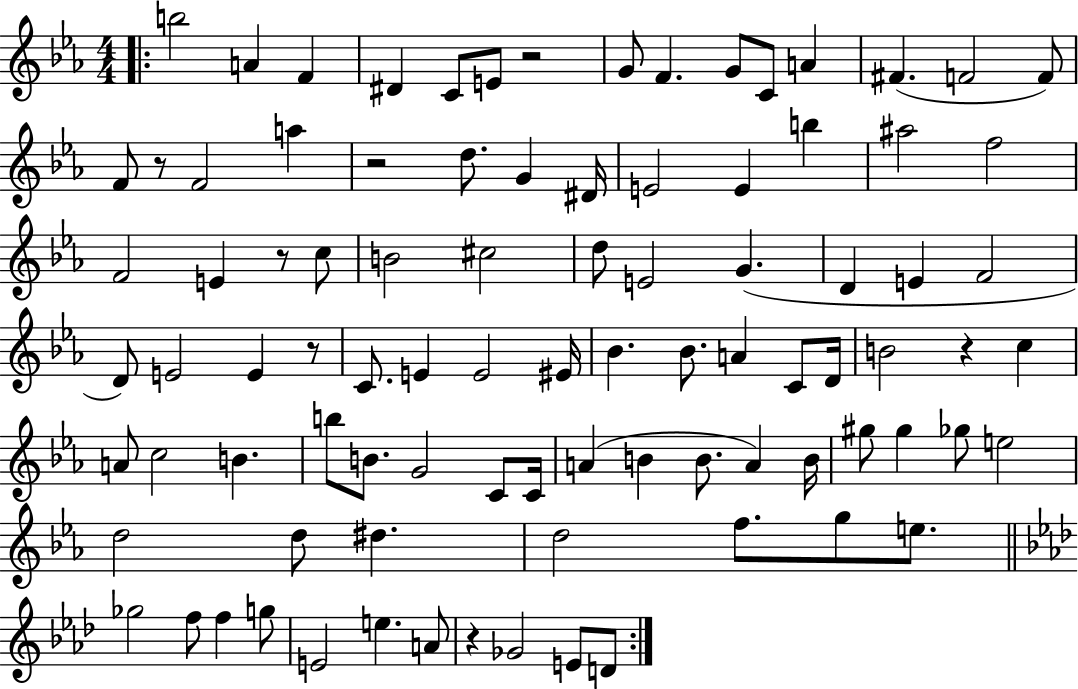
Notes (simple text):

B5/h A4/q F4/q D#4/q C4/e E4/e R/h G4/e F4/q. G4/e C4/e A4/q F#4/q. F4/h F4/e F4/e R/e F4/h A5/q R/h D5/e. G4/q D#4/s E4/h E4/q B5/q A#5/h F5/h F4/h E4/q R/e C5/e B4/h C#5/h D5/e E4/h G4/q. D4/q E4/q F4/h D4/e E4/h E4/q R/e C4/e. E4/q E4/h E#4/s Bb4/q. Bb4/e. A4/q C4/e D4/s B4/h R/q C5/q A4/e C5/h B4/q. B5/e B4/e. G4/h C4/e C4/s A4/q B4/q B4/e. A4/q B4/s G#5/e G#5/q Gb5/e E5/h D5/h D5/e D#5/q. D5/h F5/e. G5/e E5/e. Gb5/h F5/e F5/q G5/e E4/h E5/q. A4/e R/q Gb4/h E4/e D4/e